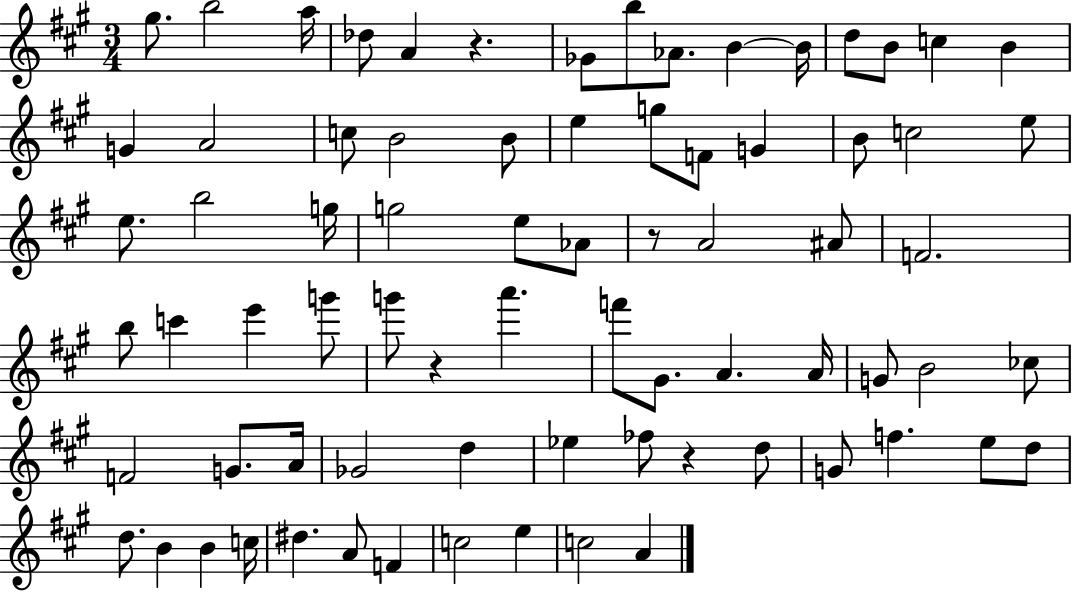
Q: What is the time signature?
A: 3/4